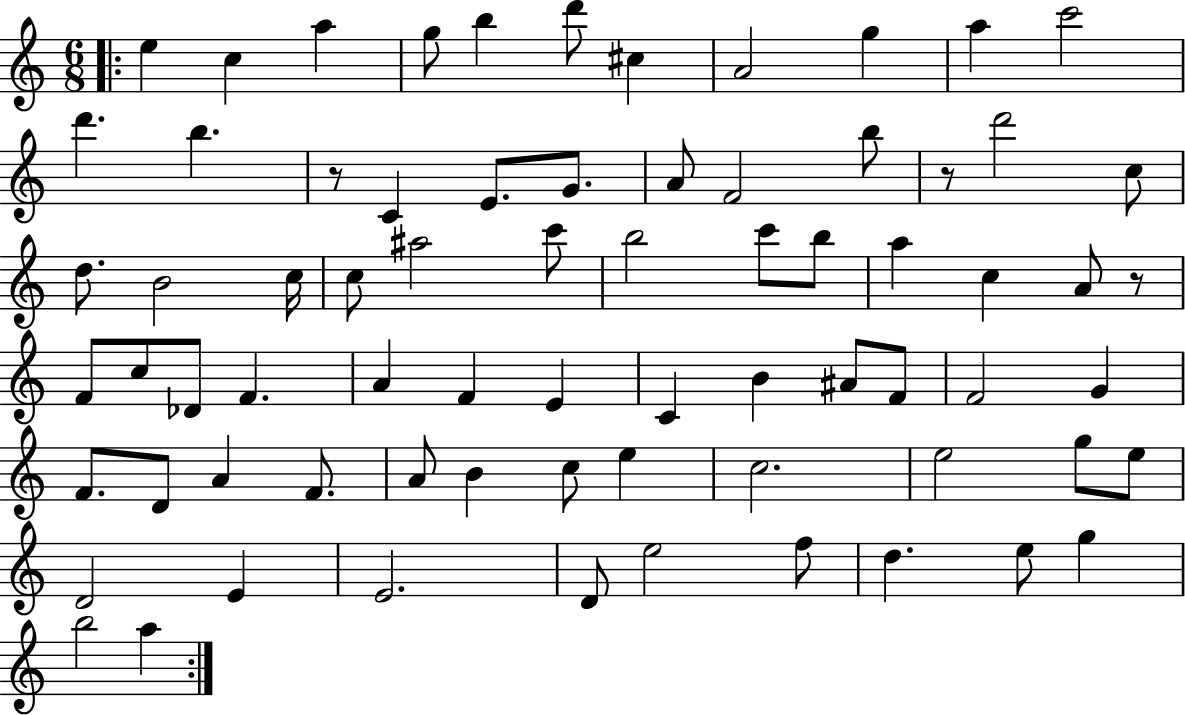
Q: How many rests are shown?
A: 3